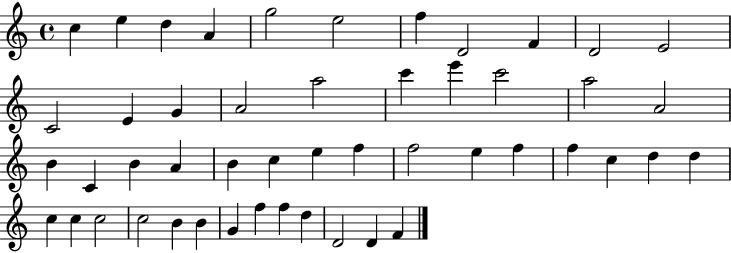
{
  \clef treble
  \time 4/4
  \defaultTimeSignature
  \key c \major
  c''4 e''4 d''4 a'4 | g''2 e''2 | f''4 d'2 f'4 | d'2 e'2 | \break c'2 e'4 g'4 | a'2 a''2 | c'''4 e'''4 c'''2 | a''2 a'2 | \break b'4 c'4 b'4 a'4 | b'4 c''4 e''4 f''4 | f''2 e''4 f''4 | f''4 c''4 d''4 d''4 | \break c''4 c''4 c''2 | c''2 b'4 b'4 | g'4 f''4 f''4 d''4 | d'2 d'4 f'4 | \break \bar "|."
}